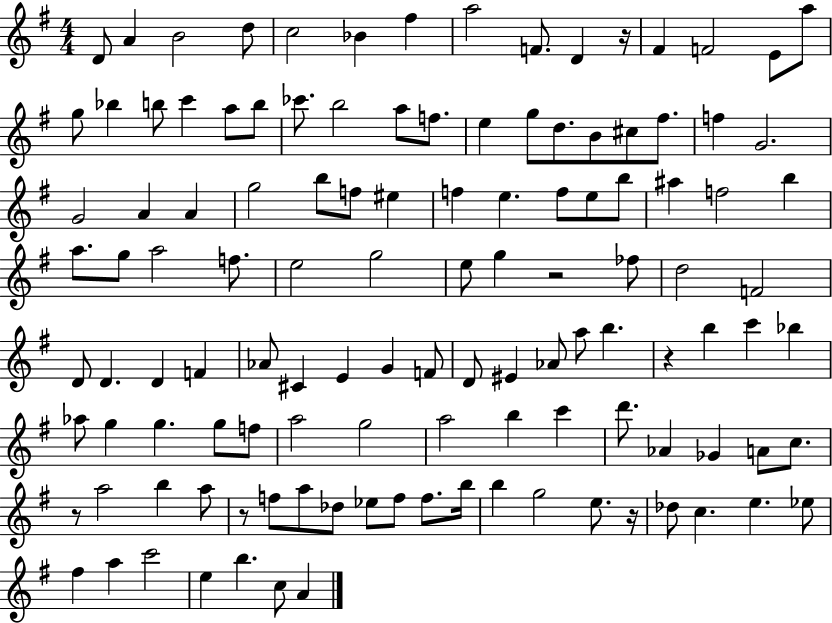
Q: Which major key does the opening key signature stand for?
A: G major